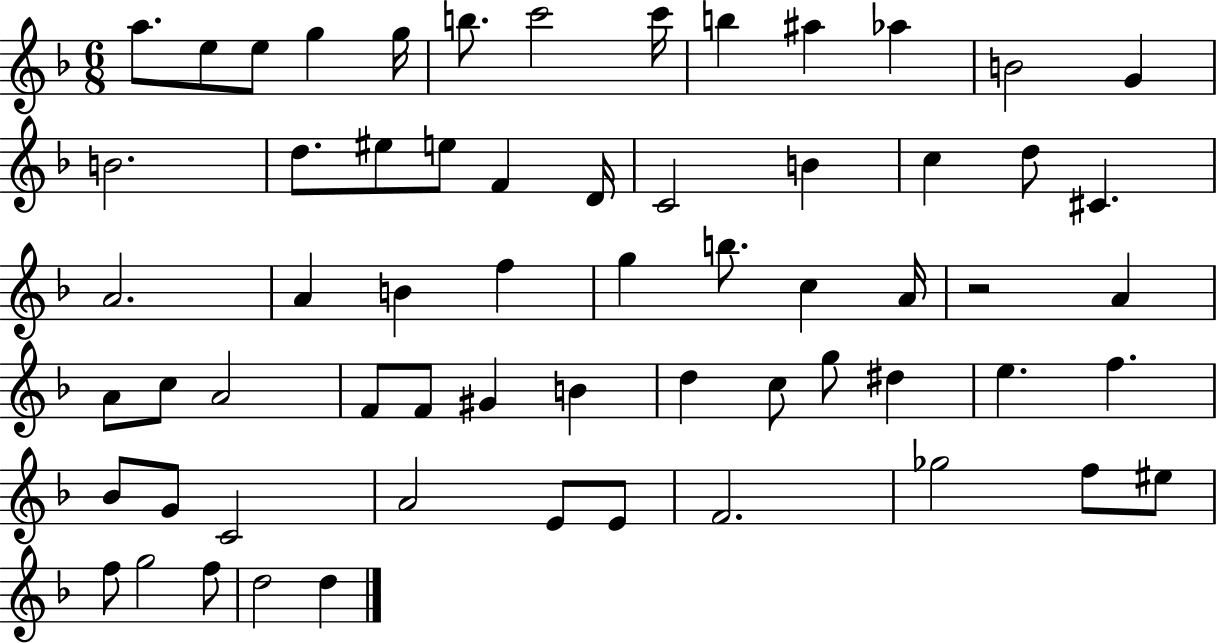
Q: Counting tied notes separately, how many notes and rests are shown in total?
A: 62